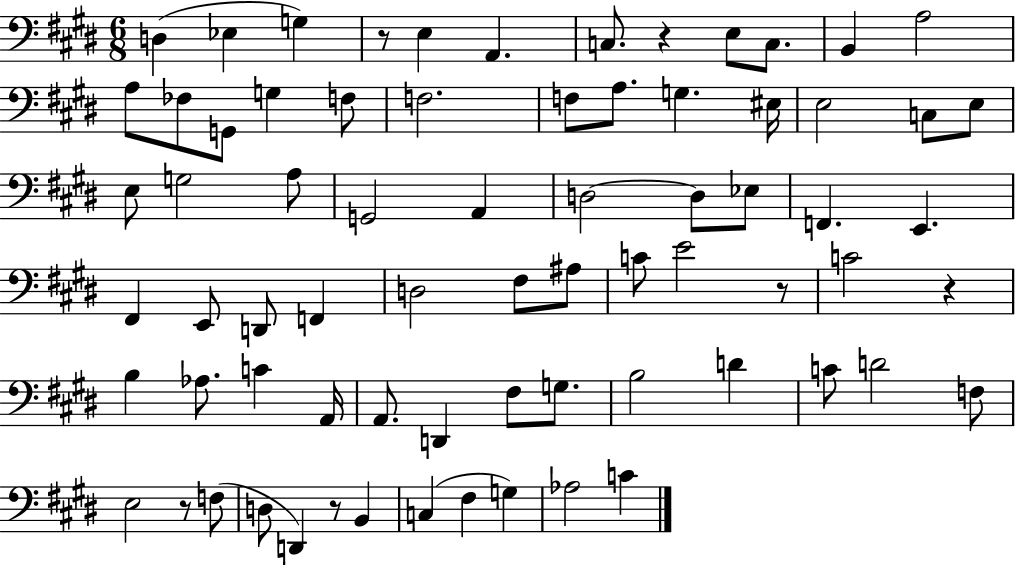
D3/q Eb3/q G3/q R/e E3/q A2/q. C3/e. R/q E3/e C3/e. B2/q A3/h A3/e Fb3/e G2/e G3/q F3/e F3/h. F3/e A3/e. G3/q. E#3/s E3/h C3/e E3/e E3/e G3/h A3/e G2/h A2/q D3/h D3/e Eb3/e F2/q. E2/q. F#2/q E2/e D2/e F2/q D3/h F#3/e A#3/e C4/e E4/h R/e C4/h R/q B3/q Ab3/e. C4/q A2/s A2/e. D2/q F#3/e G3/e. B3/h D4/q C4/e D4/h F3/e E3/h R/e F3/e D3/e D2/q R/e B2/q C3/q F#3/q G3/q Ab3/h C4/q